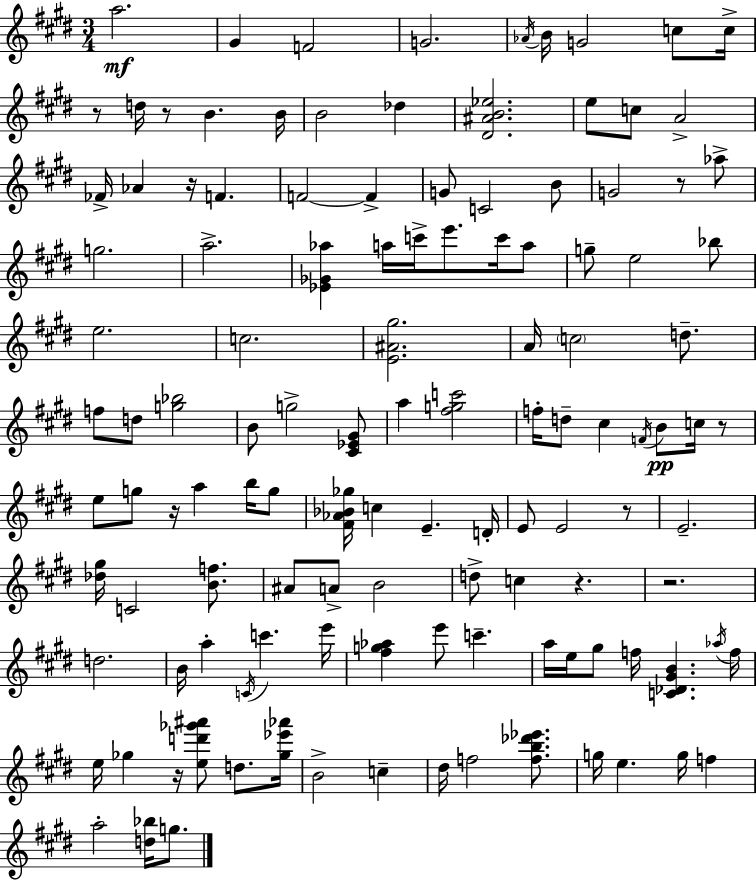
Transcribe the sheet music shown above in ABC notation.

X:1
T:
M:3/4
L:1/8
K:E
!mf!a6 | G2 =F4 | =G6 | {/_A/2} B/2 =G4 =c !accent!=c/2 |
z =d/2 z B3 B/2 | B4 _d2 | [D^AB_e]6 | e =c !accent!A4 |
!accent!_F/2 _A2 z/2 =F3 | =F4- !accent!=F2 | =G =C4 B | =G4 z !accent!_a |
=g6 | !accent!a6 | [_E_G_a]2 =a/2 !accent!=c'/2 =e'3/2 =c'/2 =a | !tenuto!=g e4 _b |
e6 | =c6 | [E^Ag]6 | A/2 =c4 !tenuto!=d3/2 |
=f =d [=g_b]4 | B !accent!=g4 [C_E^G] | a2 [f=g=c']4 | .=f/2 !tenuto!=d c2 {/=F/2} !pp!B =c/2 z |
e =g z/2 a2 b/2 =g | [F_A_B_g]/2 =c2 !tenuto!E3 .=D/2 | E E4 z | !tenuto!E6 |
[_dg]/2 =C4 [B=f]3/2 | ^A !accent!=A B4 | !accent!=d =c2 z3 | z6 |
=d6 | B/2 .a2 {/=C/2} =c'3 e'/2 | [f=g_a]2 e' !tenuto!=c'3 | a/2 e/2 g =f/2 [=C_DGB]3 {/_a/2} =f/2 |
e/2 _g2 z/2 [e=d'_g'^a'] =d3/2 [_g_e'_a']/2 | !accent!B4 !tenuto!=c2 | d/2 =f4 [=fb_d'_e']3/2 | =g/2 e3 =g/2 =f2 |
.a4 [=d_b]/2 =g3/2 |]